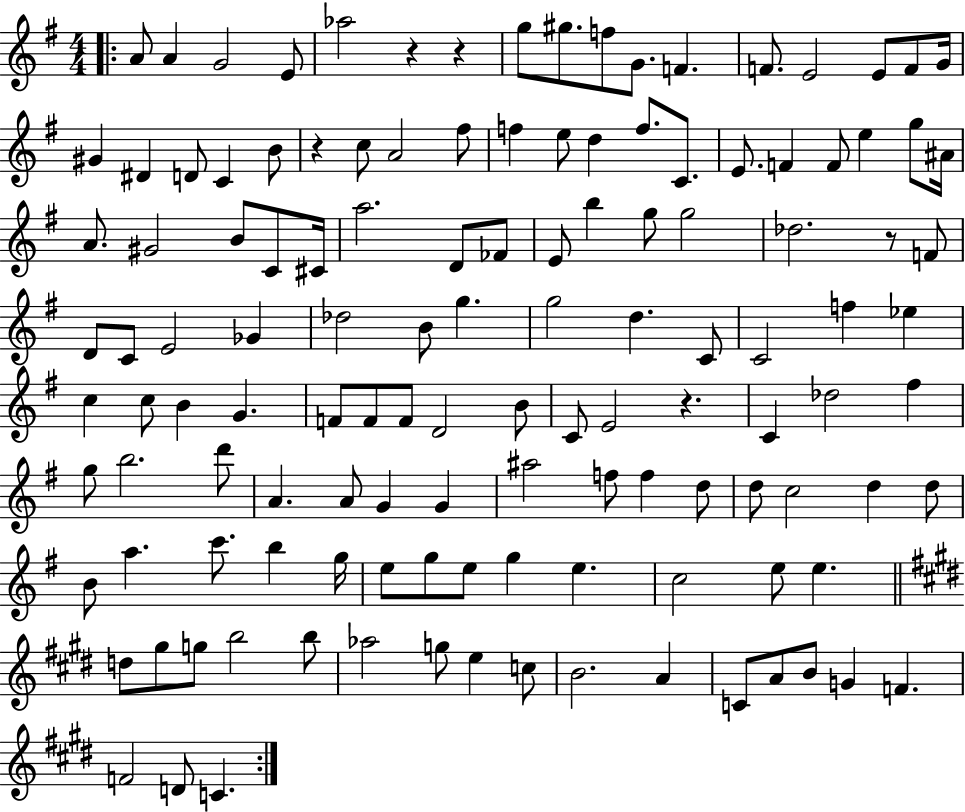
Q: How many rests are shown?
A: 5